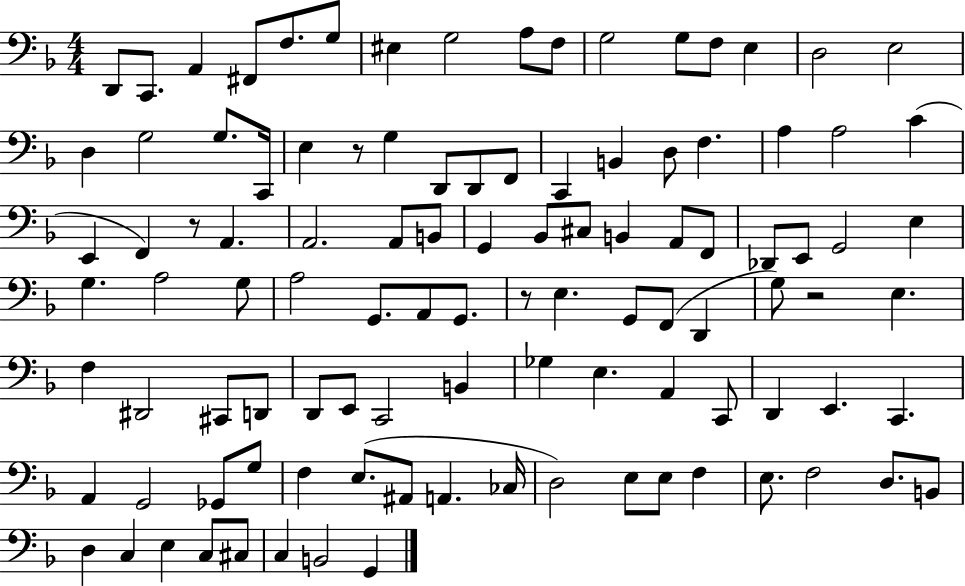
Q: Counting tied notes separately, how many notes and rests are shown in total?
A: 105